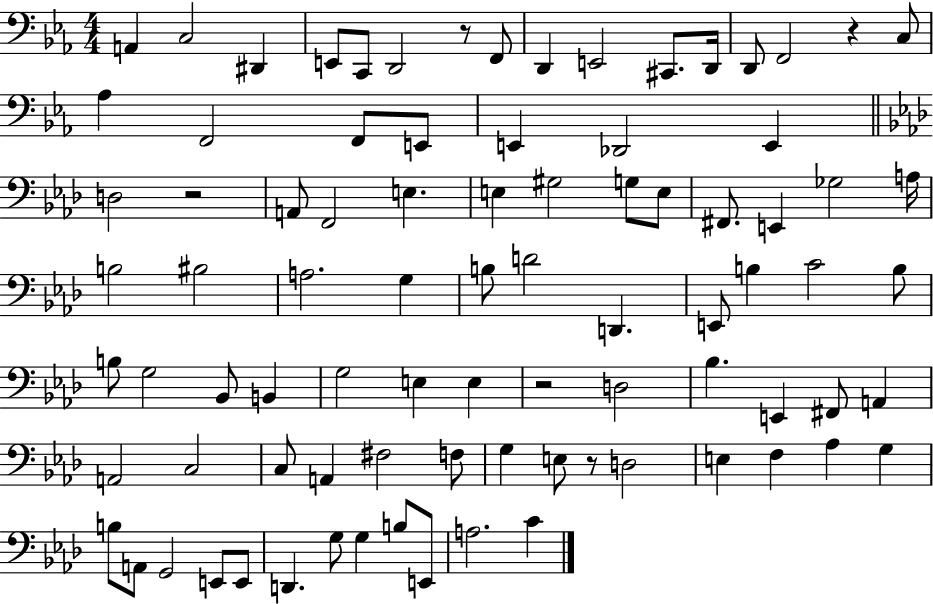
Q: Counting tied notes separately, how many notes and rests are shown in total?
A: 86